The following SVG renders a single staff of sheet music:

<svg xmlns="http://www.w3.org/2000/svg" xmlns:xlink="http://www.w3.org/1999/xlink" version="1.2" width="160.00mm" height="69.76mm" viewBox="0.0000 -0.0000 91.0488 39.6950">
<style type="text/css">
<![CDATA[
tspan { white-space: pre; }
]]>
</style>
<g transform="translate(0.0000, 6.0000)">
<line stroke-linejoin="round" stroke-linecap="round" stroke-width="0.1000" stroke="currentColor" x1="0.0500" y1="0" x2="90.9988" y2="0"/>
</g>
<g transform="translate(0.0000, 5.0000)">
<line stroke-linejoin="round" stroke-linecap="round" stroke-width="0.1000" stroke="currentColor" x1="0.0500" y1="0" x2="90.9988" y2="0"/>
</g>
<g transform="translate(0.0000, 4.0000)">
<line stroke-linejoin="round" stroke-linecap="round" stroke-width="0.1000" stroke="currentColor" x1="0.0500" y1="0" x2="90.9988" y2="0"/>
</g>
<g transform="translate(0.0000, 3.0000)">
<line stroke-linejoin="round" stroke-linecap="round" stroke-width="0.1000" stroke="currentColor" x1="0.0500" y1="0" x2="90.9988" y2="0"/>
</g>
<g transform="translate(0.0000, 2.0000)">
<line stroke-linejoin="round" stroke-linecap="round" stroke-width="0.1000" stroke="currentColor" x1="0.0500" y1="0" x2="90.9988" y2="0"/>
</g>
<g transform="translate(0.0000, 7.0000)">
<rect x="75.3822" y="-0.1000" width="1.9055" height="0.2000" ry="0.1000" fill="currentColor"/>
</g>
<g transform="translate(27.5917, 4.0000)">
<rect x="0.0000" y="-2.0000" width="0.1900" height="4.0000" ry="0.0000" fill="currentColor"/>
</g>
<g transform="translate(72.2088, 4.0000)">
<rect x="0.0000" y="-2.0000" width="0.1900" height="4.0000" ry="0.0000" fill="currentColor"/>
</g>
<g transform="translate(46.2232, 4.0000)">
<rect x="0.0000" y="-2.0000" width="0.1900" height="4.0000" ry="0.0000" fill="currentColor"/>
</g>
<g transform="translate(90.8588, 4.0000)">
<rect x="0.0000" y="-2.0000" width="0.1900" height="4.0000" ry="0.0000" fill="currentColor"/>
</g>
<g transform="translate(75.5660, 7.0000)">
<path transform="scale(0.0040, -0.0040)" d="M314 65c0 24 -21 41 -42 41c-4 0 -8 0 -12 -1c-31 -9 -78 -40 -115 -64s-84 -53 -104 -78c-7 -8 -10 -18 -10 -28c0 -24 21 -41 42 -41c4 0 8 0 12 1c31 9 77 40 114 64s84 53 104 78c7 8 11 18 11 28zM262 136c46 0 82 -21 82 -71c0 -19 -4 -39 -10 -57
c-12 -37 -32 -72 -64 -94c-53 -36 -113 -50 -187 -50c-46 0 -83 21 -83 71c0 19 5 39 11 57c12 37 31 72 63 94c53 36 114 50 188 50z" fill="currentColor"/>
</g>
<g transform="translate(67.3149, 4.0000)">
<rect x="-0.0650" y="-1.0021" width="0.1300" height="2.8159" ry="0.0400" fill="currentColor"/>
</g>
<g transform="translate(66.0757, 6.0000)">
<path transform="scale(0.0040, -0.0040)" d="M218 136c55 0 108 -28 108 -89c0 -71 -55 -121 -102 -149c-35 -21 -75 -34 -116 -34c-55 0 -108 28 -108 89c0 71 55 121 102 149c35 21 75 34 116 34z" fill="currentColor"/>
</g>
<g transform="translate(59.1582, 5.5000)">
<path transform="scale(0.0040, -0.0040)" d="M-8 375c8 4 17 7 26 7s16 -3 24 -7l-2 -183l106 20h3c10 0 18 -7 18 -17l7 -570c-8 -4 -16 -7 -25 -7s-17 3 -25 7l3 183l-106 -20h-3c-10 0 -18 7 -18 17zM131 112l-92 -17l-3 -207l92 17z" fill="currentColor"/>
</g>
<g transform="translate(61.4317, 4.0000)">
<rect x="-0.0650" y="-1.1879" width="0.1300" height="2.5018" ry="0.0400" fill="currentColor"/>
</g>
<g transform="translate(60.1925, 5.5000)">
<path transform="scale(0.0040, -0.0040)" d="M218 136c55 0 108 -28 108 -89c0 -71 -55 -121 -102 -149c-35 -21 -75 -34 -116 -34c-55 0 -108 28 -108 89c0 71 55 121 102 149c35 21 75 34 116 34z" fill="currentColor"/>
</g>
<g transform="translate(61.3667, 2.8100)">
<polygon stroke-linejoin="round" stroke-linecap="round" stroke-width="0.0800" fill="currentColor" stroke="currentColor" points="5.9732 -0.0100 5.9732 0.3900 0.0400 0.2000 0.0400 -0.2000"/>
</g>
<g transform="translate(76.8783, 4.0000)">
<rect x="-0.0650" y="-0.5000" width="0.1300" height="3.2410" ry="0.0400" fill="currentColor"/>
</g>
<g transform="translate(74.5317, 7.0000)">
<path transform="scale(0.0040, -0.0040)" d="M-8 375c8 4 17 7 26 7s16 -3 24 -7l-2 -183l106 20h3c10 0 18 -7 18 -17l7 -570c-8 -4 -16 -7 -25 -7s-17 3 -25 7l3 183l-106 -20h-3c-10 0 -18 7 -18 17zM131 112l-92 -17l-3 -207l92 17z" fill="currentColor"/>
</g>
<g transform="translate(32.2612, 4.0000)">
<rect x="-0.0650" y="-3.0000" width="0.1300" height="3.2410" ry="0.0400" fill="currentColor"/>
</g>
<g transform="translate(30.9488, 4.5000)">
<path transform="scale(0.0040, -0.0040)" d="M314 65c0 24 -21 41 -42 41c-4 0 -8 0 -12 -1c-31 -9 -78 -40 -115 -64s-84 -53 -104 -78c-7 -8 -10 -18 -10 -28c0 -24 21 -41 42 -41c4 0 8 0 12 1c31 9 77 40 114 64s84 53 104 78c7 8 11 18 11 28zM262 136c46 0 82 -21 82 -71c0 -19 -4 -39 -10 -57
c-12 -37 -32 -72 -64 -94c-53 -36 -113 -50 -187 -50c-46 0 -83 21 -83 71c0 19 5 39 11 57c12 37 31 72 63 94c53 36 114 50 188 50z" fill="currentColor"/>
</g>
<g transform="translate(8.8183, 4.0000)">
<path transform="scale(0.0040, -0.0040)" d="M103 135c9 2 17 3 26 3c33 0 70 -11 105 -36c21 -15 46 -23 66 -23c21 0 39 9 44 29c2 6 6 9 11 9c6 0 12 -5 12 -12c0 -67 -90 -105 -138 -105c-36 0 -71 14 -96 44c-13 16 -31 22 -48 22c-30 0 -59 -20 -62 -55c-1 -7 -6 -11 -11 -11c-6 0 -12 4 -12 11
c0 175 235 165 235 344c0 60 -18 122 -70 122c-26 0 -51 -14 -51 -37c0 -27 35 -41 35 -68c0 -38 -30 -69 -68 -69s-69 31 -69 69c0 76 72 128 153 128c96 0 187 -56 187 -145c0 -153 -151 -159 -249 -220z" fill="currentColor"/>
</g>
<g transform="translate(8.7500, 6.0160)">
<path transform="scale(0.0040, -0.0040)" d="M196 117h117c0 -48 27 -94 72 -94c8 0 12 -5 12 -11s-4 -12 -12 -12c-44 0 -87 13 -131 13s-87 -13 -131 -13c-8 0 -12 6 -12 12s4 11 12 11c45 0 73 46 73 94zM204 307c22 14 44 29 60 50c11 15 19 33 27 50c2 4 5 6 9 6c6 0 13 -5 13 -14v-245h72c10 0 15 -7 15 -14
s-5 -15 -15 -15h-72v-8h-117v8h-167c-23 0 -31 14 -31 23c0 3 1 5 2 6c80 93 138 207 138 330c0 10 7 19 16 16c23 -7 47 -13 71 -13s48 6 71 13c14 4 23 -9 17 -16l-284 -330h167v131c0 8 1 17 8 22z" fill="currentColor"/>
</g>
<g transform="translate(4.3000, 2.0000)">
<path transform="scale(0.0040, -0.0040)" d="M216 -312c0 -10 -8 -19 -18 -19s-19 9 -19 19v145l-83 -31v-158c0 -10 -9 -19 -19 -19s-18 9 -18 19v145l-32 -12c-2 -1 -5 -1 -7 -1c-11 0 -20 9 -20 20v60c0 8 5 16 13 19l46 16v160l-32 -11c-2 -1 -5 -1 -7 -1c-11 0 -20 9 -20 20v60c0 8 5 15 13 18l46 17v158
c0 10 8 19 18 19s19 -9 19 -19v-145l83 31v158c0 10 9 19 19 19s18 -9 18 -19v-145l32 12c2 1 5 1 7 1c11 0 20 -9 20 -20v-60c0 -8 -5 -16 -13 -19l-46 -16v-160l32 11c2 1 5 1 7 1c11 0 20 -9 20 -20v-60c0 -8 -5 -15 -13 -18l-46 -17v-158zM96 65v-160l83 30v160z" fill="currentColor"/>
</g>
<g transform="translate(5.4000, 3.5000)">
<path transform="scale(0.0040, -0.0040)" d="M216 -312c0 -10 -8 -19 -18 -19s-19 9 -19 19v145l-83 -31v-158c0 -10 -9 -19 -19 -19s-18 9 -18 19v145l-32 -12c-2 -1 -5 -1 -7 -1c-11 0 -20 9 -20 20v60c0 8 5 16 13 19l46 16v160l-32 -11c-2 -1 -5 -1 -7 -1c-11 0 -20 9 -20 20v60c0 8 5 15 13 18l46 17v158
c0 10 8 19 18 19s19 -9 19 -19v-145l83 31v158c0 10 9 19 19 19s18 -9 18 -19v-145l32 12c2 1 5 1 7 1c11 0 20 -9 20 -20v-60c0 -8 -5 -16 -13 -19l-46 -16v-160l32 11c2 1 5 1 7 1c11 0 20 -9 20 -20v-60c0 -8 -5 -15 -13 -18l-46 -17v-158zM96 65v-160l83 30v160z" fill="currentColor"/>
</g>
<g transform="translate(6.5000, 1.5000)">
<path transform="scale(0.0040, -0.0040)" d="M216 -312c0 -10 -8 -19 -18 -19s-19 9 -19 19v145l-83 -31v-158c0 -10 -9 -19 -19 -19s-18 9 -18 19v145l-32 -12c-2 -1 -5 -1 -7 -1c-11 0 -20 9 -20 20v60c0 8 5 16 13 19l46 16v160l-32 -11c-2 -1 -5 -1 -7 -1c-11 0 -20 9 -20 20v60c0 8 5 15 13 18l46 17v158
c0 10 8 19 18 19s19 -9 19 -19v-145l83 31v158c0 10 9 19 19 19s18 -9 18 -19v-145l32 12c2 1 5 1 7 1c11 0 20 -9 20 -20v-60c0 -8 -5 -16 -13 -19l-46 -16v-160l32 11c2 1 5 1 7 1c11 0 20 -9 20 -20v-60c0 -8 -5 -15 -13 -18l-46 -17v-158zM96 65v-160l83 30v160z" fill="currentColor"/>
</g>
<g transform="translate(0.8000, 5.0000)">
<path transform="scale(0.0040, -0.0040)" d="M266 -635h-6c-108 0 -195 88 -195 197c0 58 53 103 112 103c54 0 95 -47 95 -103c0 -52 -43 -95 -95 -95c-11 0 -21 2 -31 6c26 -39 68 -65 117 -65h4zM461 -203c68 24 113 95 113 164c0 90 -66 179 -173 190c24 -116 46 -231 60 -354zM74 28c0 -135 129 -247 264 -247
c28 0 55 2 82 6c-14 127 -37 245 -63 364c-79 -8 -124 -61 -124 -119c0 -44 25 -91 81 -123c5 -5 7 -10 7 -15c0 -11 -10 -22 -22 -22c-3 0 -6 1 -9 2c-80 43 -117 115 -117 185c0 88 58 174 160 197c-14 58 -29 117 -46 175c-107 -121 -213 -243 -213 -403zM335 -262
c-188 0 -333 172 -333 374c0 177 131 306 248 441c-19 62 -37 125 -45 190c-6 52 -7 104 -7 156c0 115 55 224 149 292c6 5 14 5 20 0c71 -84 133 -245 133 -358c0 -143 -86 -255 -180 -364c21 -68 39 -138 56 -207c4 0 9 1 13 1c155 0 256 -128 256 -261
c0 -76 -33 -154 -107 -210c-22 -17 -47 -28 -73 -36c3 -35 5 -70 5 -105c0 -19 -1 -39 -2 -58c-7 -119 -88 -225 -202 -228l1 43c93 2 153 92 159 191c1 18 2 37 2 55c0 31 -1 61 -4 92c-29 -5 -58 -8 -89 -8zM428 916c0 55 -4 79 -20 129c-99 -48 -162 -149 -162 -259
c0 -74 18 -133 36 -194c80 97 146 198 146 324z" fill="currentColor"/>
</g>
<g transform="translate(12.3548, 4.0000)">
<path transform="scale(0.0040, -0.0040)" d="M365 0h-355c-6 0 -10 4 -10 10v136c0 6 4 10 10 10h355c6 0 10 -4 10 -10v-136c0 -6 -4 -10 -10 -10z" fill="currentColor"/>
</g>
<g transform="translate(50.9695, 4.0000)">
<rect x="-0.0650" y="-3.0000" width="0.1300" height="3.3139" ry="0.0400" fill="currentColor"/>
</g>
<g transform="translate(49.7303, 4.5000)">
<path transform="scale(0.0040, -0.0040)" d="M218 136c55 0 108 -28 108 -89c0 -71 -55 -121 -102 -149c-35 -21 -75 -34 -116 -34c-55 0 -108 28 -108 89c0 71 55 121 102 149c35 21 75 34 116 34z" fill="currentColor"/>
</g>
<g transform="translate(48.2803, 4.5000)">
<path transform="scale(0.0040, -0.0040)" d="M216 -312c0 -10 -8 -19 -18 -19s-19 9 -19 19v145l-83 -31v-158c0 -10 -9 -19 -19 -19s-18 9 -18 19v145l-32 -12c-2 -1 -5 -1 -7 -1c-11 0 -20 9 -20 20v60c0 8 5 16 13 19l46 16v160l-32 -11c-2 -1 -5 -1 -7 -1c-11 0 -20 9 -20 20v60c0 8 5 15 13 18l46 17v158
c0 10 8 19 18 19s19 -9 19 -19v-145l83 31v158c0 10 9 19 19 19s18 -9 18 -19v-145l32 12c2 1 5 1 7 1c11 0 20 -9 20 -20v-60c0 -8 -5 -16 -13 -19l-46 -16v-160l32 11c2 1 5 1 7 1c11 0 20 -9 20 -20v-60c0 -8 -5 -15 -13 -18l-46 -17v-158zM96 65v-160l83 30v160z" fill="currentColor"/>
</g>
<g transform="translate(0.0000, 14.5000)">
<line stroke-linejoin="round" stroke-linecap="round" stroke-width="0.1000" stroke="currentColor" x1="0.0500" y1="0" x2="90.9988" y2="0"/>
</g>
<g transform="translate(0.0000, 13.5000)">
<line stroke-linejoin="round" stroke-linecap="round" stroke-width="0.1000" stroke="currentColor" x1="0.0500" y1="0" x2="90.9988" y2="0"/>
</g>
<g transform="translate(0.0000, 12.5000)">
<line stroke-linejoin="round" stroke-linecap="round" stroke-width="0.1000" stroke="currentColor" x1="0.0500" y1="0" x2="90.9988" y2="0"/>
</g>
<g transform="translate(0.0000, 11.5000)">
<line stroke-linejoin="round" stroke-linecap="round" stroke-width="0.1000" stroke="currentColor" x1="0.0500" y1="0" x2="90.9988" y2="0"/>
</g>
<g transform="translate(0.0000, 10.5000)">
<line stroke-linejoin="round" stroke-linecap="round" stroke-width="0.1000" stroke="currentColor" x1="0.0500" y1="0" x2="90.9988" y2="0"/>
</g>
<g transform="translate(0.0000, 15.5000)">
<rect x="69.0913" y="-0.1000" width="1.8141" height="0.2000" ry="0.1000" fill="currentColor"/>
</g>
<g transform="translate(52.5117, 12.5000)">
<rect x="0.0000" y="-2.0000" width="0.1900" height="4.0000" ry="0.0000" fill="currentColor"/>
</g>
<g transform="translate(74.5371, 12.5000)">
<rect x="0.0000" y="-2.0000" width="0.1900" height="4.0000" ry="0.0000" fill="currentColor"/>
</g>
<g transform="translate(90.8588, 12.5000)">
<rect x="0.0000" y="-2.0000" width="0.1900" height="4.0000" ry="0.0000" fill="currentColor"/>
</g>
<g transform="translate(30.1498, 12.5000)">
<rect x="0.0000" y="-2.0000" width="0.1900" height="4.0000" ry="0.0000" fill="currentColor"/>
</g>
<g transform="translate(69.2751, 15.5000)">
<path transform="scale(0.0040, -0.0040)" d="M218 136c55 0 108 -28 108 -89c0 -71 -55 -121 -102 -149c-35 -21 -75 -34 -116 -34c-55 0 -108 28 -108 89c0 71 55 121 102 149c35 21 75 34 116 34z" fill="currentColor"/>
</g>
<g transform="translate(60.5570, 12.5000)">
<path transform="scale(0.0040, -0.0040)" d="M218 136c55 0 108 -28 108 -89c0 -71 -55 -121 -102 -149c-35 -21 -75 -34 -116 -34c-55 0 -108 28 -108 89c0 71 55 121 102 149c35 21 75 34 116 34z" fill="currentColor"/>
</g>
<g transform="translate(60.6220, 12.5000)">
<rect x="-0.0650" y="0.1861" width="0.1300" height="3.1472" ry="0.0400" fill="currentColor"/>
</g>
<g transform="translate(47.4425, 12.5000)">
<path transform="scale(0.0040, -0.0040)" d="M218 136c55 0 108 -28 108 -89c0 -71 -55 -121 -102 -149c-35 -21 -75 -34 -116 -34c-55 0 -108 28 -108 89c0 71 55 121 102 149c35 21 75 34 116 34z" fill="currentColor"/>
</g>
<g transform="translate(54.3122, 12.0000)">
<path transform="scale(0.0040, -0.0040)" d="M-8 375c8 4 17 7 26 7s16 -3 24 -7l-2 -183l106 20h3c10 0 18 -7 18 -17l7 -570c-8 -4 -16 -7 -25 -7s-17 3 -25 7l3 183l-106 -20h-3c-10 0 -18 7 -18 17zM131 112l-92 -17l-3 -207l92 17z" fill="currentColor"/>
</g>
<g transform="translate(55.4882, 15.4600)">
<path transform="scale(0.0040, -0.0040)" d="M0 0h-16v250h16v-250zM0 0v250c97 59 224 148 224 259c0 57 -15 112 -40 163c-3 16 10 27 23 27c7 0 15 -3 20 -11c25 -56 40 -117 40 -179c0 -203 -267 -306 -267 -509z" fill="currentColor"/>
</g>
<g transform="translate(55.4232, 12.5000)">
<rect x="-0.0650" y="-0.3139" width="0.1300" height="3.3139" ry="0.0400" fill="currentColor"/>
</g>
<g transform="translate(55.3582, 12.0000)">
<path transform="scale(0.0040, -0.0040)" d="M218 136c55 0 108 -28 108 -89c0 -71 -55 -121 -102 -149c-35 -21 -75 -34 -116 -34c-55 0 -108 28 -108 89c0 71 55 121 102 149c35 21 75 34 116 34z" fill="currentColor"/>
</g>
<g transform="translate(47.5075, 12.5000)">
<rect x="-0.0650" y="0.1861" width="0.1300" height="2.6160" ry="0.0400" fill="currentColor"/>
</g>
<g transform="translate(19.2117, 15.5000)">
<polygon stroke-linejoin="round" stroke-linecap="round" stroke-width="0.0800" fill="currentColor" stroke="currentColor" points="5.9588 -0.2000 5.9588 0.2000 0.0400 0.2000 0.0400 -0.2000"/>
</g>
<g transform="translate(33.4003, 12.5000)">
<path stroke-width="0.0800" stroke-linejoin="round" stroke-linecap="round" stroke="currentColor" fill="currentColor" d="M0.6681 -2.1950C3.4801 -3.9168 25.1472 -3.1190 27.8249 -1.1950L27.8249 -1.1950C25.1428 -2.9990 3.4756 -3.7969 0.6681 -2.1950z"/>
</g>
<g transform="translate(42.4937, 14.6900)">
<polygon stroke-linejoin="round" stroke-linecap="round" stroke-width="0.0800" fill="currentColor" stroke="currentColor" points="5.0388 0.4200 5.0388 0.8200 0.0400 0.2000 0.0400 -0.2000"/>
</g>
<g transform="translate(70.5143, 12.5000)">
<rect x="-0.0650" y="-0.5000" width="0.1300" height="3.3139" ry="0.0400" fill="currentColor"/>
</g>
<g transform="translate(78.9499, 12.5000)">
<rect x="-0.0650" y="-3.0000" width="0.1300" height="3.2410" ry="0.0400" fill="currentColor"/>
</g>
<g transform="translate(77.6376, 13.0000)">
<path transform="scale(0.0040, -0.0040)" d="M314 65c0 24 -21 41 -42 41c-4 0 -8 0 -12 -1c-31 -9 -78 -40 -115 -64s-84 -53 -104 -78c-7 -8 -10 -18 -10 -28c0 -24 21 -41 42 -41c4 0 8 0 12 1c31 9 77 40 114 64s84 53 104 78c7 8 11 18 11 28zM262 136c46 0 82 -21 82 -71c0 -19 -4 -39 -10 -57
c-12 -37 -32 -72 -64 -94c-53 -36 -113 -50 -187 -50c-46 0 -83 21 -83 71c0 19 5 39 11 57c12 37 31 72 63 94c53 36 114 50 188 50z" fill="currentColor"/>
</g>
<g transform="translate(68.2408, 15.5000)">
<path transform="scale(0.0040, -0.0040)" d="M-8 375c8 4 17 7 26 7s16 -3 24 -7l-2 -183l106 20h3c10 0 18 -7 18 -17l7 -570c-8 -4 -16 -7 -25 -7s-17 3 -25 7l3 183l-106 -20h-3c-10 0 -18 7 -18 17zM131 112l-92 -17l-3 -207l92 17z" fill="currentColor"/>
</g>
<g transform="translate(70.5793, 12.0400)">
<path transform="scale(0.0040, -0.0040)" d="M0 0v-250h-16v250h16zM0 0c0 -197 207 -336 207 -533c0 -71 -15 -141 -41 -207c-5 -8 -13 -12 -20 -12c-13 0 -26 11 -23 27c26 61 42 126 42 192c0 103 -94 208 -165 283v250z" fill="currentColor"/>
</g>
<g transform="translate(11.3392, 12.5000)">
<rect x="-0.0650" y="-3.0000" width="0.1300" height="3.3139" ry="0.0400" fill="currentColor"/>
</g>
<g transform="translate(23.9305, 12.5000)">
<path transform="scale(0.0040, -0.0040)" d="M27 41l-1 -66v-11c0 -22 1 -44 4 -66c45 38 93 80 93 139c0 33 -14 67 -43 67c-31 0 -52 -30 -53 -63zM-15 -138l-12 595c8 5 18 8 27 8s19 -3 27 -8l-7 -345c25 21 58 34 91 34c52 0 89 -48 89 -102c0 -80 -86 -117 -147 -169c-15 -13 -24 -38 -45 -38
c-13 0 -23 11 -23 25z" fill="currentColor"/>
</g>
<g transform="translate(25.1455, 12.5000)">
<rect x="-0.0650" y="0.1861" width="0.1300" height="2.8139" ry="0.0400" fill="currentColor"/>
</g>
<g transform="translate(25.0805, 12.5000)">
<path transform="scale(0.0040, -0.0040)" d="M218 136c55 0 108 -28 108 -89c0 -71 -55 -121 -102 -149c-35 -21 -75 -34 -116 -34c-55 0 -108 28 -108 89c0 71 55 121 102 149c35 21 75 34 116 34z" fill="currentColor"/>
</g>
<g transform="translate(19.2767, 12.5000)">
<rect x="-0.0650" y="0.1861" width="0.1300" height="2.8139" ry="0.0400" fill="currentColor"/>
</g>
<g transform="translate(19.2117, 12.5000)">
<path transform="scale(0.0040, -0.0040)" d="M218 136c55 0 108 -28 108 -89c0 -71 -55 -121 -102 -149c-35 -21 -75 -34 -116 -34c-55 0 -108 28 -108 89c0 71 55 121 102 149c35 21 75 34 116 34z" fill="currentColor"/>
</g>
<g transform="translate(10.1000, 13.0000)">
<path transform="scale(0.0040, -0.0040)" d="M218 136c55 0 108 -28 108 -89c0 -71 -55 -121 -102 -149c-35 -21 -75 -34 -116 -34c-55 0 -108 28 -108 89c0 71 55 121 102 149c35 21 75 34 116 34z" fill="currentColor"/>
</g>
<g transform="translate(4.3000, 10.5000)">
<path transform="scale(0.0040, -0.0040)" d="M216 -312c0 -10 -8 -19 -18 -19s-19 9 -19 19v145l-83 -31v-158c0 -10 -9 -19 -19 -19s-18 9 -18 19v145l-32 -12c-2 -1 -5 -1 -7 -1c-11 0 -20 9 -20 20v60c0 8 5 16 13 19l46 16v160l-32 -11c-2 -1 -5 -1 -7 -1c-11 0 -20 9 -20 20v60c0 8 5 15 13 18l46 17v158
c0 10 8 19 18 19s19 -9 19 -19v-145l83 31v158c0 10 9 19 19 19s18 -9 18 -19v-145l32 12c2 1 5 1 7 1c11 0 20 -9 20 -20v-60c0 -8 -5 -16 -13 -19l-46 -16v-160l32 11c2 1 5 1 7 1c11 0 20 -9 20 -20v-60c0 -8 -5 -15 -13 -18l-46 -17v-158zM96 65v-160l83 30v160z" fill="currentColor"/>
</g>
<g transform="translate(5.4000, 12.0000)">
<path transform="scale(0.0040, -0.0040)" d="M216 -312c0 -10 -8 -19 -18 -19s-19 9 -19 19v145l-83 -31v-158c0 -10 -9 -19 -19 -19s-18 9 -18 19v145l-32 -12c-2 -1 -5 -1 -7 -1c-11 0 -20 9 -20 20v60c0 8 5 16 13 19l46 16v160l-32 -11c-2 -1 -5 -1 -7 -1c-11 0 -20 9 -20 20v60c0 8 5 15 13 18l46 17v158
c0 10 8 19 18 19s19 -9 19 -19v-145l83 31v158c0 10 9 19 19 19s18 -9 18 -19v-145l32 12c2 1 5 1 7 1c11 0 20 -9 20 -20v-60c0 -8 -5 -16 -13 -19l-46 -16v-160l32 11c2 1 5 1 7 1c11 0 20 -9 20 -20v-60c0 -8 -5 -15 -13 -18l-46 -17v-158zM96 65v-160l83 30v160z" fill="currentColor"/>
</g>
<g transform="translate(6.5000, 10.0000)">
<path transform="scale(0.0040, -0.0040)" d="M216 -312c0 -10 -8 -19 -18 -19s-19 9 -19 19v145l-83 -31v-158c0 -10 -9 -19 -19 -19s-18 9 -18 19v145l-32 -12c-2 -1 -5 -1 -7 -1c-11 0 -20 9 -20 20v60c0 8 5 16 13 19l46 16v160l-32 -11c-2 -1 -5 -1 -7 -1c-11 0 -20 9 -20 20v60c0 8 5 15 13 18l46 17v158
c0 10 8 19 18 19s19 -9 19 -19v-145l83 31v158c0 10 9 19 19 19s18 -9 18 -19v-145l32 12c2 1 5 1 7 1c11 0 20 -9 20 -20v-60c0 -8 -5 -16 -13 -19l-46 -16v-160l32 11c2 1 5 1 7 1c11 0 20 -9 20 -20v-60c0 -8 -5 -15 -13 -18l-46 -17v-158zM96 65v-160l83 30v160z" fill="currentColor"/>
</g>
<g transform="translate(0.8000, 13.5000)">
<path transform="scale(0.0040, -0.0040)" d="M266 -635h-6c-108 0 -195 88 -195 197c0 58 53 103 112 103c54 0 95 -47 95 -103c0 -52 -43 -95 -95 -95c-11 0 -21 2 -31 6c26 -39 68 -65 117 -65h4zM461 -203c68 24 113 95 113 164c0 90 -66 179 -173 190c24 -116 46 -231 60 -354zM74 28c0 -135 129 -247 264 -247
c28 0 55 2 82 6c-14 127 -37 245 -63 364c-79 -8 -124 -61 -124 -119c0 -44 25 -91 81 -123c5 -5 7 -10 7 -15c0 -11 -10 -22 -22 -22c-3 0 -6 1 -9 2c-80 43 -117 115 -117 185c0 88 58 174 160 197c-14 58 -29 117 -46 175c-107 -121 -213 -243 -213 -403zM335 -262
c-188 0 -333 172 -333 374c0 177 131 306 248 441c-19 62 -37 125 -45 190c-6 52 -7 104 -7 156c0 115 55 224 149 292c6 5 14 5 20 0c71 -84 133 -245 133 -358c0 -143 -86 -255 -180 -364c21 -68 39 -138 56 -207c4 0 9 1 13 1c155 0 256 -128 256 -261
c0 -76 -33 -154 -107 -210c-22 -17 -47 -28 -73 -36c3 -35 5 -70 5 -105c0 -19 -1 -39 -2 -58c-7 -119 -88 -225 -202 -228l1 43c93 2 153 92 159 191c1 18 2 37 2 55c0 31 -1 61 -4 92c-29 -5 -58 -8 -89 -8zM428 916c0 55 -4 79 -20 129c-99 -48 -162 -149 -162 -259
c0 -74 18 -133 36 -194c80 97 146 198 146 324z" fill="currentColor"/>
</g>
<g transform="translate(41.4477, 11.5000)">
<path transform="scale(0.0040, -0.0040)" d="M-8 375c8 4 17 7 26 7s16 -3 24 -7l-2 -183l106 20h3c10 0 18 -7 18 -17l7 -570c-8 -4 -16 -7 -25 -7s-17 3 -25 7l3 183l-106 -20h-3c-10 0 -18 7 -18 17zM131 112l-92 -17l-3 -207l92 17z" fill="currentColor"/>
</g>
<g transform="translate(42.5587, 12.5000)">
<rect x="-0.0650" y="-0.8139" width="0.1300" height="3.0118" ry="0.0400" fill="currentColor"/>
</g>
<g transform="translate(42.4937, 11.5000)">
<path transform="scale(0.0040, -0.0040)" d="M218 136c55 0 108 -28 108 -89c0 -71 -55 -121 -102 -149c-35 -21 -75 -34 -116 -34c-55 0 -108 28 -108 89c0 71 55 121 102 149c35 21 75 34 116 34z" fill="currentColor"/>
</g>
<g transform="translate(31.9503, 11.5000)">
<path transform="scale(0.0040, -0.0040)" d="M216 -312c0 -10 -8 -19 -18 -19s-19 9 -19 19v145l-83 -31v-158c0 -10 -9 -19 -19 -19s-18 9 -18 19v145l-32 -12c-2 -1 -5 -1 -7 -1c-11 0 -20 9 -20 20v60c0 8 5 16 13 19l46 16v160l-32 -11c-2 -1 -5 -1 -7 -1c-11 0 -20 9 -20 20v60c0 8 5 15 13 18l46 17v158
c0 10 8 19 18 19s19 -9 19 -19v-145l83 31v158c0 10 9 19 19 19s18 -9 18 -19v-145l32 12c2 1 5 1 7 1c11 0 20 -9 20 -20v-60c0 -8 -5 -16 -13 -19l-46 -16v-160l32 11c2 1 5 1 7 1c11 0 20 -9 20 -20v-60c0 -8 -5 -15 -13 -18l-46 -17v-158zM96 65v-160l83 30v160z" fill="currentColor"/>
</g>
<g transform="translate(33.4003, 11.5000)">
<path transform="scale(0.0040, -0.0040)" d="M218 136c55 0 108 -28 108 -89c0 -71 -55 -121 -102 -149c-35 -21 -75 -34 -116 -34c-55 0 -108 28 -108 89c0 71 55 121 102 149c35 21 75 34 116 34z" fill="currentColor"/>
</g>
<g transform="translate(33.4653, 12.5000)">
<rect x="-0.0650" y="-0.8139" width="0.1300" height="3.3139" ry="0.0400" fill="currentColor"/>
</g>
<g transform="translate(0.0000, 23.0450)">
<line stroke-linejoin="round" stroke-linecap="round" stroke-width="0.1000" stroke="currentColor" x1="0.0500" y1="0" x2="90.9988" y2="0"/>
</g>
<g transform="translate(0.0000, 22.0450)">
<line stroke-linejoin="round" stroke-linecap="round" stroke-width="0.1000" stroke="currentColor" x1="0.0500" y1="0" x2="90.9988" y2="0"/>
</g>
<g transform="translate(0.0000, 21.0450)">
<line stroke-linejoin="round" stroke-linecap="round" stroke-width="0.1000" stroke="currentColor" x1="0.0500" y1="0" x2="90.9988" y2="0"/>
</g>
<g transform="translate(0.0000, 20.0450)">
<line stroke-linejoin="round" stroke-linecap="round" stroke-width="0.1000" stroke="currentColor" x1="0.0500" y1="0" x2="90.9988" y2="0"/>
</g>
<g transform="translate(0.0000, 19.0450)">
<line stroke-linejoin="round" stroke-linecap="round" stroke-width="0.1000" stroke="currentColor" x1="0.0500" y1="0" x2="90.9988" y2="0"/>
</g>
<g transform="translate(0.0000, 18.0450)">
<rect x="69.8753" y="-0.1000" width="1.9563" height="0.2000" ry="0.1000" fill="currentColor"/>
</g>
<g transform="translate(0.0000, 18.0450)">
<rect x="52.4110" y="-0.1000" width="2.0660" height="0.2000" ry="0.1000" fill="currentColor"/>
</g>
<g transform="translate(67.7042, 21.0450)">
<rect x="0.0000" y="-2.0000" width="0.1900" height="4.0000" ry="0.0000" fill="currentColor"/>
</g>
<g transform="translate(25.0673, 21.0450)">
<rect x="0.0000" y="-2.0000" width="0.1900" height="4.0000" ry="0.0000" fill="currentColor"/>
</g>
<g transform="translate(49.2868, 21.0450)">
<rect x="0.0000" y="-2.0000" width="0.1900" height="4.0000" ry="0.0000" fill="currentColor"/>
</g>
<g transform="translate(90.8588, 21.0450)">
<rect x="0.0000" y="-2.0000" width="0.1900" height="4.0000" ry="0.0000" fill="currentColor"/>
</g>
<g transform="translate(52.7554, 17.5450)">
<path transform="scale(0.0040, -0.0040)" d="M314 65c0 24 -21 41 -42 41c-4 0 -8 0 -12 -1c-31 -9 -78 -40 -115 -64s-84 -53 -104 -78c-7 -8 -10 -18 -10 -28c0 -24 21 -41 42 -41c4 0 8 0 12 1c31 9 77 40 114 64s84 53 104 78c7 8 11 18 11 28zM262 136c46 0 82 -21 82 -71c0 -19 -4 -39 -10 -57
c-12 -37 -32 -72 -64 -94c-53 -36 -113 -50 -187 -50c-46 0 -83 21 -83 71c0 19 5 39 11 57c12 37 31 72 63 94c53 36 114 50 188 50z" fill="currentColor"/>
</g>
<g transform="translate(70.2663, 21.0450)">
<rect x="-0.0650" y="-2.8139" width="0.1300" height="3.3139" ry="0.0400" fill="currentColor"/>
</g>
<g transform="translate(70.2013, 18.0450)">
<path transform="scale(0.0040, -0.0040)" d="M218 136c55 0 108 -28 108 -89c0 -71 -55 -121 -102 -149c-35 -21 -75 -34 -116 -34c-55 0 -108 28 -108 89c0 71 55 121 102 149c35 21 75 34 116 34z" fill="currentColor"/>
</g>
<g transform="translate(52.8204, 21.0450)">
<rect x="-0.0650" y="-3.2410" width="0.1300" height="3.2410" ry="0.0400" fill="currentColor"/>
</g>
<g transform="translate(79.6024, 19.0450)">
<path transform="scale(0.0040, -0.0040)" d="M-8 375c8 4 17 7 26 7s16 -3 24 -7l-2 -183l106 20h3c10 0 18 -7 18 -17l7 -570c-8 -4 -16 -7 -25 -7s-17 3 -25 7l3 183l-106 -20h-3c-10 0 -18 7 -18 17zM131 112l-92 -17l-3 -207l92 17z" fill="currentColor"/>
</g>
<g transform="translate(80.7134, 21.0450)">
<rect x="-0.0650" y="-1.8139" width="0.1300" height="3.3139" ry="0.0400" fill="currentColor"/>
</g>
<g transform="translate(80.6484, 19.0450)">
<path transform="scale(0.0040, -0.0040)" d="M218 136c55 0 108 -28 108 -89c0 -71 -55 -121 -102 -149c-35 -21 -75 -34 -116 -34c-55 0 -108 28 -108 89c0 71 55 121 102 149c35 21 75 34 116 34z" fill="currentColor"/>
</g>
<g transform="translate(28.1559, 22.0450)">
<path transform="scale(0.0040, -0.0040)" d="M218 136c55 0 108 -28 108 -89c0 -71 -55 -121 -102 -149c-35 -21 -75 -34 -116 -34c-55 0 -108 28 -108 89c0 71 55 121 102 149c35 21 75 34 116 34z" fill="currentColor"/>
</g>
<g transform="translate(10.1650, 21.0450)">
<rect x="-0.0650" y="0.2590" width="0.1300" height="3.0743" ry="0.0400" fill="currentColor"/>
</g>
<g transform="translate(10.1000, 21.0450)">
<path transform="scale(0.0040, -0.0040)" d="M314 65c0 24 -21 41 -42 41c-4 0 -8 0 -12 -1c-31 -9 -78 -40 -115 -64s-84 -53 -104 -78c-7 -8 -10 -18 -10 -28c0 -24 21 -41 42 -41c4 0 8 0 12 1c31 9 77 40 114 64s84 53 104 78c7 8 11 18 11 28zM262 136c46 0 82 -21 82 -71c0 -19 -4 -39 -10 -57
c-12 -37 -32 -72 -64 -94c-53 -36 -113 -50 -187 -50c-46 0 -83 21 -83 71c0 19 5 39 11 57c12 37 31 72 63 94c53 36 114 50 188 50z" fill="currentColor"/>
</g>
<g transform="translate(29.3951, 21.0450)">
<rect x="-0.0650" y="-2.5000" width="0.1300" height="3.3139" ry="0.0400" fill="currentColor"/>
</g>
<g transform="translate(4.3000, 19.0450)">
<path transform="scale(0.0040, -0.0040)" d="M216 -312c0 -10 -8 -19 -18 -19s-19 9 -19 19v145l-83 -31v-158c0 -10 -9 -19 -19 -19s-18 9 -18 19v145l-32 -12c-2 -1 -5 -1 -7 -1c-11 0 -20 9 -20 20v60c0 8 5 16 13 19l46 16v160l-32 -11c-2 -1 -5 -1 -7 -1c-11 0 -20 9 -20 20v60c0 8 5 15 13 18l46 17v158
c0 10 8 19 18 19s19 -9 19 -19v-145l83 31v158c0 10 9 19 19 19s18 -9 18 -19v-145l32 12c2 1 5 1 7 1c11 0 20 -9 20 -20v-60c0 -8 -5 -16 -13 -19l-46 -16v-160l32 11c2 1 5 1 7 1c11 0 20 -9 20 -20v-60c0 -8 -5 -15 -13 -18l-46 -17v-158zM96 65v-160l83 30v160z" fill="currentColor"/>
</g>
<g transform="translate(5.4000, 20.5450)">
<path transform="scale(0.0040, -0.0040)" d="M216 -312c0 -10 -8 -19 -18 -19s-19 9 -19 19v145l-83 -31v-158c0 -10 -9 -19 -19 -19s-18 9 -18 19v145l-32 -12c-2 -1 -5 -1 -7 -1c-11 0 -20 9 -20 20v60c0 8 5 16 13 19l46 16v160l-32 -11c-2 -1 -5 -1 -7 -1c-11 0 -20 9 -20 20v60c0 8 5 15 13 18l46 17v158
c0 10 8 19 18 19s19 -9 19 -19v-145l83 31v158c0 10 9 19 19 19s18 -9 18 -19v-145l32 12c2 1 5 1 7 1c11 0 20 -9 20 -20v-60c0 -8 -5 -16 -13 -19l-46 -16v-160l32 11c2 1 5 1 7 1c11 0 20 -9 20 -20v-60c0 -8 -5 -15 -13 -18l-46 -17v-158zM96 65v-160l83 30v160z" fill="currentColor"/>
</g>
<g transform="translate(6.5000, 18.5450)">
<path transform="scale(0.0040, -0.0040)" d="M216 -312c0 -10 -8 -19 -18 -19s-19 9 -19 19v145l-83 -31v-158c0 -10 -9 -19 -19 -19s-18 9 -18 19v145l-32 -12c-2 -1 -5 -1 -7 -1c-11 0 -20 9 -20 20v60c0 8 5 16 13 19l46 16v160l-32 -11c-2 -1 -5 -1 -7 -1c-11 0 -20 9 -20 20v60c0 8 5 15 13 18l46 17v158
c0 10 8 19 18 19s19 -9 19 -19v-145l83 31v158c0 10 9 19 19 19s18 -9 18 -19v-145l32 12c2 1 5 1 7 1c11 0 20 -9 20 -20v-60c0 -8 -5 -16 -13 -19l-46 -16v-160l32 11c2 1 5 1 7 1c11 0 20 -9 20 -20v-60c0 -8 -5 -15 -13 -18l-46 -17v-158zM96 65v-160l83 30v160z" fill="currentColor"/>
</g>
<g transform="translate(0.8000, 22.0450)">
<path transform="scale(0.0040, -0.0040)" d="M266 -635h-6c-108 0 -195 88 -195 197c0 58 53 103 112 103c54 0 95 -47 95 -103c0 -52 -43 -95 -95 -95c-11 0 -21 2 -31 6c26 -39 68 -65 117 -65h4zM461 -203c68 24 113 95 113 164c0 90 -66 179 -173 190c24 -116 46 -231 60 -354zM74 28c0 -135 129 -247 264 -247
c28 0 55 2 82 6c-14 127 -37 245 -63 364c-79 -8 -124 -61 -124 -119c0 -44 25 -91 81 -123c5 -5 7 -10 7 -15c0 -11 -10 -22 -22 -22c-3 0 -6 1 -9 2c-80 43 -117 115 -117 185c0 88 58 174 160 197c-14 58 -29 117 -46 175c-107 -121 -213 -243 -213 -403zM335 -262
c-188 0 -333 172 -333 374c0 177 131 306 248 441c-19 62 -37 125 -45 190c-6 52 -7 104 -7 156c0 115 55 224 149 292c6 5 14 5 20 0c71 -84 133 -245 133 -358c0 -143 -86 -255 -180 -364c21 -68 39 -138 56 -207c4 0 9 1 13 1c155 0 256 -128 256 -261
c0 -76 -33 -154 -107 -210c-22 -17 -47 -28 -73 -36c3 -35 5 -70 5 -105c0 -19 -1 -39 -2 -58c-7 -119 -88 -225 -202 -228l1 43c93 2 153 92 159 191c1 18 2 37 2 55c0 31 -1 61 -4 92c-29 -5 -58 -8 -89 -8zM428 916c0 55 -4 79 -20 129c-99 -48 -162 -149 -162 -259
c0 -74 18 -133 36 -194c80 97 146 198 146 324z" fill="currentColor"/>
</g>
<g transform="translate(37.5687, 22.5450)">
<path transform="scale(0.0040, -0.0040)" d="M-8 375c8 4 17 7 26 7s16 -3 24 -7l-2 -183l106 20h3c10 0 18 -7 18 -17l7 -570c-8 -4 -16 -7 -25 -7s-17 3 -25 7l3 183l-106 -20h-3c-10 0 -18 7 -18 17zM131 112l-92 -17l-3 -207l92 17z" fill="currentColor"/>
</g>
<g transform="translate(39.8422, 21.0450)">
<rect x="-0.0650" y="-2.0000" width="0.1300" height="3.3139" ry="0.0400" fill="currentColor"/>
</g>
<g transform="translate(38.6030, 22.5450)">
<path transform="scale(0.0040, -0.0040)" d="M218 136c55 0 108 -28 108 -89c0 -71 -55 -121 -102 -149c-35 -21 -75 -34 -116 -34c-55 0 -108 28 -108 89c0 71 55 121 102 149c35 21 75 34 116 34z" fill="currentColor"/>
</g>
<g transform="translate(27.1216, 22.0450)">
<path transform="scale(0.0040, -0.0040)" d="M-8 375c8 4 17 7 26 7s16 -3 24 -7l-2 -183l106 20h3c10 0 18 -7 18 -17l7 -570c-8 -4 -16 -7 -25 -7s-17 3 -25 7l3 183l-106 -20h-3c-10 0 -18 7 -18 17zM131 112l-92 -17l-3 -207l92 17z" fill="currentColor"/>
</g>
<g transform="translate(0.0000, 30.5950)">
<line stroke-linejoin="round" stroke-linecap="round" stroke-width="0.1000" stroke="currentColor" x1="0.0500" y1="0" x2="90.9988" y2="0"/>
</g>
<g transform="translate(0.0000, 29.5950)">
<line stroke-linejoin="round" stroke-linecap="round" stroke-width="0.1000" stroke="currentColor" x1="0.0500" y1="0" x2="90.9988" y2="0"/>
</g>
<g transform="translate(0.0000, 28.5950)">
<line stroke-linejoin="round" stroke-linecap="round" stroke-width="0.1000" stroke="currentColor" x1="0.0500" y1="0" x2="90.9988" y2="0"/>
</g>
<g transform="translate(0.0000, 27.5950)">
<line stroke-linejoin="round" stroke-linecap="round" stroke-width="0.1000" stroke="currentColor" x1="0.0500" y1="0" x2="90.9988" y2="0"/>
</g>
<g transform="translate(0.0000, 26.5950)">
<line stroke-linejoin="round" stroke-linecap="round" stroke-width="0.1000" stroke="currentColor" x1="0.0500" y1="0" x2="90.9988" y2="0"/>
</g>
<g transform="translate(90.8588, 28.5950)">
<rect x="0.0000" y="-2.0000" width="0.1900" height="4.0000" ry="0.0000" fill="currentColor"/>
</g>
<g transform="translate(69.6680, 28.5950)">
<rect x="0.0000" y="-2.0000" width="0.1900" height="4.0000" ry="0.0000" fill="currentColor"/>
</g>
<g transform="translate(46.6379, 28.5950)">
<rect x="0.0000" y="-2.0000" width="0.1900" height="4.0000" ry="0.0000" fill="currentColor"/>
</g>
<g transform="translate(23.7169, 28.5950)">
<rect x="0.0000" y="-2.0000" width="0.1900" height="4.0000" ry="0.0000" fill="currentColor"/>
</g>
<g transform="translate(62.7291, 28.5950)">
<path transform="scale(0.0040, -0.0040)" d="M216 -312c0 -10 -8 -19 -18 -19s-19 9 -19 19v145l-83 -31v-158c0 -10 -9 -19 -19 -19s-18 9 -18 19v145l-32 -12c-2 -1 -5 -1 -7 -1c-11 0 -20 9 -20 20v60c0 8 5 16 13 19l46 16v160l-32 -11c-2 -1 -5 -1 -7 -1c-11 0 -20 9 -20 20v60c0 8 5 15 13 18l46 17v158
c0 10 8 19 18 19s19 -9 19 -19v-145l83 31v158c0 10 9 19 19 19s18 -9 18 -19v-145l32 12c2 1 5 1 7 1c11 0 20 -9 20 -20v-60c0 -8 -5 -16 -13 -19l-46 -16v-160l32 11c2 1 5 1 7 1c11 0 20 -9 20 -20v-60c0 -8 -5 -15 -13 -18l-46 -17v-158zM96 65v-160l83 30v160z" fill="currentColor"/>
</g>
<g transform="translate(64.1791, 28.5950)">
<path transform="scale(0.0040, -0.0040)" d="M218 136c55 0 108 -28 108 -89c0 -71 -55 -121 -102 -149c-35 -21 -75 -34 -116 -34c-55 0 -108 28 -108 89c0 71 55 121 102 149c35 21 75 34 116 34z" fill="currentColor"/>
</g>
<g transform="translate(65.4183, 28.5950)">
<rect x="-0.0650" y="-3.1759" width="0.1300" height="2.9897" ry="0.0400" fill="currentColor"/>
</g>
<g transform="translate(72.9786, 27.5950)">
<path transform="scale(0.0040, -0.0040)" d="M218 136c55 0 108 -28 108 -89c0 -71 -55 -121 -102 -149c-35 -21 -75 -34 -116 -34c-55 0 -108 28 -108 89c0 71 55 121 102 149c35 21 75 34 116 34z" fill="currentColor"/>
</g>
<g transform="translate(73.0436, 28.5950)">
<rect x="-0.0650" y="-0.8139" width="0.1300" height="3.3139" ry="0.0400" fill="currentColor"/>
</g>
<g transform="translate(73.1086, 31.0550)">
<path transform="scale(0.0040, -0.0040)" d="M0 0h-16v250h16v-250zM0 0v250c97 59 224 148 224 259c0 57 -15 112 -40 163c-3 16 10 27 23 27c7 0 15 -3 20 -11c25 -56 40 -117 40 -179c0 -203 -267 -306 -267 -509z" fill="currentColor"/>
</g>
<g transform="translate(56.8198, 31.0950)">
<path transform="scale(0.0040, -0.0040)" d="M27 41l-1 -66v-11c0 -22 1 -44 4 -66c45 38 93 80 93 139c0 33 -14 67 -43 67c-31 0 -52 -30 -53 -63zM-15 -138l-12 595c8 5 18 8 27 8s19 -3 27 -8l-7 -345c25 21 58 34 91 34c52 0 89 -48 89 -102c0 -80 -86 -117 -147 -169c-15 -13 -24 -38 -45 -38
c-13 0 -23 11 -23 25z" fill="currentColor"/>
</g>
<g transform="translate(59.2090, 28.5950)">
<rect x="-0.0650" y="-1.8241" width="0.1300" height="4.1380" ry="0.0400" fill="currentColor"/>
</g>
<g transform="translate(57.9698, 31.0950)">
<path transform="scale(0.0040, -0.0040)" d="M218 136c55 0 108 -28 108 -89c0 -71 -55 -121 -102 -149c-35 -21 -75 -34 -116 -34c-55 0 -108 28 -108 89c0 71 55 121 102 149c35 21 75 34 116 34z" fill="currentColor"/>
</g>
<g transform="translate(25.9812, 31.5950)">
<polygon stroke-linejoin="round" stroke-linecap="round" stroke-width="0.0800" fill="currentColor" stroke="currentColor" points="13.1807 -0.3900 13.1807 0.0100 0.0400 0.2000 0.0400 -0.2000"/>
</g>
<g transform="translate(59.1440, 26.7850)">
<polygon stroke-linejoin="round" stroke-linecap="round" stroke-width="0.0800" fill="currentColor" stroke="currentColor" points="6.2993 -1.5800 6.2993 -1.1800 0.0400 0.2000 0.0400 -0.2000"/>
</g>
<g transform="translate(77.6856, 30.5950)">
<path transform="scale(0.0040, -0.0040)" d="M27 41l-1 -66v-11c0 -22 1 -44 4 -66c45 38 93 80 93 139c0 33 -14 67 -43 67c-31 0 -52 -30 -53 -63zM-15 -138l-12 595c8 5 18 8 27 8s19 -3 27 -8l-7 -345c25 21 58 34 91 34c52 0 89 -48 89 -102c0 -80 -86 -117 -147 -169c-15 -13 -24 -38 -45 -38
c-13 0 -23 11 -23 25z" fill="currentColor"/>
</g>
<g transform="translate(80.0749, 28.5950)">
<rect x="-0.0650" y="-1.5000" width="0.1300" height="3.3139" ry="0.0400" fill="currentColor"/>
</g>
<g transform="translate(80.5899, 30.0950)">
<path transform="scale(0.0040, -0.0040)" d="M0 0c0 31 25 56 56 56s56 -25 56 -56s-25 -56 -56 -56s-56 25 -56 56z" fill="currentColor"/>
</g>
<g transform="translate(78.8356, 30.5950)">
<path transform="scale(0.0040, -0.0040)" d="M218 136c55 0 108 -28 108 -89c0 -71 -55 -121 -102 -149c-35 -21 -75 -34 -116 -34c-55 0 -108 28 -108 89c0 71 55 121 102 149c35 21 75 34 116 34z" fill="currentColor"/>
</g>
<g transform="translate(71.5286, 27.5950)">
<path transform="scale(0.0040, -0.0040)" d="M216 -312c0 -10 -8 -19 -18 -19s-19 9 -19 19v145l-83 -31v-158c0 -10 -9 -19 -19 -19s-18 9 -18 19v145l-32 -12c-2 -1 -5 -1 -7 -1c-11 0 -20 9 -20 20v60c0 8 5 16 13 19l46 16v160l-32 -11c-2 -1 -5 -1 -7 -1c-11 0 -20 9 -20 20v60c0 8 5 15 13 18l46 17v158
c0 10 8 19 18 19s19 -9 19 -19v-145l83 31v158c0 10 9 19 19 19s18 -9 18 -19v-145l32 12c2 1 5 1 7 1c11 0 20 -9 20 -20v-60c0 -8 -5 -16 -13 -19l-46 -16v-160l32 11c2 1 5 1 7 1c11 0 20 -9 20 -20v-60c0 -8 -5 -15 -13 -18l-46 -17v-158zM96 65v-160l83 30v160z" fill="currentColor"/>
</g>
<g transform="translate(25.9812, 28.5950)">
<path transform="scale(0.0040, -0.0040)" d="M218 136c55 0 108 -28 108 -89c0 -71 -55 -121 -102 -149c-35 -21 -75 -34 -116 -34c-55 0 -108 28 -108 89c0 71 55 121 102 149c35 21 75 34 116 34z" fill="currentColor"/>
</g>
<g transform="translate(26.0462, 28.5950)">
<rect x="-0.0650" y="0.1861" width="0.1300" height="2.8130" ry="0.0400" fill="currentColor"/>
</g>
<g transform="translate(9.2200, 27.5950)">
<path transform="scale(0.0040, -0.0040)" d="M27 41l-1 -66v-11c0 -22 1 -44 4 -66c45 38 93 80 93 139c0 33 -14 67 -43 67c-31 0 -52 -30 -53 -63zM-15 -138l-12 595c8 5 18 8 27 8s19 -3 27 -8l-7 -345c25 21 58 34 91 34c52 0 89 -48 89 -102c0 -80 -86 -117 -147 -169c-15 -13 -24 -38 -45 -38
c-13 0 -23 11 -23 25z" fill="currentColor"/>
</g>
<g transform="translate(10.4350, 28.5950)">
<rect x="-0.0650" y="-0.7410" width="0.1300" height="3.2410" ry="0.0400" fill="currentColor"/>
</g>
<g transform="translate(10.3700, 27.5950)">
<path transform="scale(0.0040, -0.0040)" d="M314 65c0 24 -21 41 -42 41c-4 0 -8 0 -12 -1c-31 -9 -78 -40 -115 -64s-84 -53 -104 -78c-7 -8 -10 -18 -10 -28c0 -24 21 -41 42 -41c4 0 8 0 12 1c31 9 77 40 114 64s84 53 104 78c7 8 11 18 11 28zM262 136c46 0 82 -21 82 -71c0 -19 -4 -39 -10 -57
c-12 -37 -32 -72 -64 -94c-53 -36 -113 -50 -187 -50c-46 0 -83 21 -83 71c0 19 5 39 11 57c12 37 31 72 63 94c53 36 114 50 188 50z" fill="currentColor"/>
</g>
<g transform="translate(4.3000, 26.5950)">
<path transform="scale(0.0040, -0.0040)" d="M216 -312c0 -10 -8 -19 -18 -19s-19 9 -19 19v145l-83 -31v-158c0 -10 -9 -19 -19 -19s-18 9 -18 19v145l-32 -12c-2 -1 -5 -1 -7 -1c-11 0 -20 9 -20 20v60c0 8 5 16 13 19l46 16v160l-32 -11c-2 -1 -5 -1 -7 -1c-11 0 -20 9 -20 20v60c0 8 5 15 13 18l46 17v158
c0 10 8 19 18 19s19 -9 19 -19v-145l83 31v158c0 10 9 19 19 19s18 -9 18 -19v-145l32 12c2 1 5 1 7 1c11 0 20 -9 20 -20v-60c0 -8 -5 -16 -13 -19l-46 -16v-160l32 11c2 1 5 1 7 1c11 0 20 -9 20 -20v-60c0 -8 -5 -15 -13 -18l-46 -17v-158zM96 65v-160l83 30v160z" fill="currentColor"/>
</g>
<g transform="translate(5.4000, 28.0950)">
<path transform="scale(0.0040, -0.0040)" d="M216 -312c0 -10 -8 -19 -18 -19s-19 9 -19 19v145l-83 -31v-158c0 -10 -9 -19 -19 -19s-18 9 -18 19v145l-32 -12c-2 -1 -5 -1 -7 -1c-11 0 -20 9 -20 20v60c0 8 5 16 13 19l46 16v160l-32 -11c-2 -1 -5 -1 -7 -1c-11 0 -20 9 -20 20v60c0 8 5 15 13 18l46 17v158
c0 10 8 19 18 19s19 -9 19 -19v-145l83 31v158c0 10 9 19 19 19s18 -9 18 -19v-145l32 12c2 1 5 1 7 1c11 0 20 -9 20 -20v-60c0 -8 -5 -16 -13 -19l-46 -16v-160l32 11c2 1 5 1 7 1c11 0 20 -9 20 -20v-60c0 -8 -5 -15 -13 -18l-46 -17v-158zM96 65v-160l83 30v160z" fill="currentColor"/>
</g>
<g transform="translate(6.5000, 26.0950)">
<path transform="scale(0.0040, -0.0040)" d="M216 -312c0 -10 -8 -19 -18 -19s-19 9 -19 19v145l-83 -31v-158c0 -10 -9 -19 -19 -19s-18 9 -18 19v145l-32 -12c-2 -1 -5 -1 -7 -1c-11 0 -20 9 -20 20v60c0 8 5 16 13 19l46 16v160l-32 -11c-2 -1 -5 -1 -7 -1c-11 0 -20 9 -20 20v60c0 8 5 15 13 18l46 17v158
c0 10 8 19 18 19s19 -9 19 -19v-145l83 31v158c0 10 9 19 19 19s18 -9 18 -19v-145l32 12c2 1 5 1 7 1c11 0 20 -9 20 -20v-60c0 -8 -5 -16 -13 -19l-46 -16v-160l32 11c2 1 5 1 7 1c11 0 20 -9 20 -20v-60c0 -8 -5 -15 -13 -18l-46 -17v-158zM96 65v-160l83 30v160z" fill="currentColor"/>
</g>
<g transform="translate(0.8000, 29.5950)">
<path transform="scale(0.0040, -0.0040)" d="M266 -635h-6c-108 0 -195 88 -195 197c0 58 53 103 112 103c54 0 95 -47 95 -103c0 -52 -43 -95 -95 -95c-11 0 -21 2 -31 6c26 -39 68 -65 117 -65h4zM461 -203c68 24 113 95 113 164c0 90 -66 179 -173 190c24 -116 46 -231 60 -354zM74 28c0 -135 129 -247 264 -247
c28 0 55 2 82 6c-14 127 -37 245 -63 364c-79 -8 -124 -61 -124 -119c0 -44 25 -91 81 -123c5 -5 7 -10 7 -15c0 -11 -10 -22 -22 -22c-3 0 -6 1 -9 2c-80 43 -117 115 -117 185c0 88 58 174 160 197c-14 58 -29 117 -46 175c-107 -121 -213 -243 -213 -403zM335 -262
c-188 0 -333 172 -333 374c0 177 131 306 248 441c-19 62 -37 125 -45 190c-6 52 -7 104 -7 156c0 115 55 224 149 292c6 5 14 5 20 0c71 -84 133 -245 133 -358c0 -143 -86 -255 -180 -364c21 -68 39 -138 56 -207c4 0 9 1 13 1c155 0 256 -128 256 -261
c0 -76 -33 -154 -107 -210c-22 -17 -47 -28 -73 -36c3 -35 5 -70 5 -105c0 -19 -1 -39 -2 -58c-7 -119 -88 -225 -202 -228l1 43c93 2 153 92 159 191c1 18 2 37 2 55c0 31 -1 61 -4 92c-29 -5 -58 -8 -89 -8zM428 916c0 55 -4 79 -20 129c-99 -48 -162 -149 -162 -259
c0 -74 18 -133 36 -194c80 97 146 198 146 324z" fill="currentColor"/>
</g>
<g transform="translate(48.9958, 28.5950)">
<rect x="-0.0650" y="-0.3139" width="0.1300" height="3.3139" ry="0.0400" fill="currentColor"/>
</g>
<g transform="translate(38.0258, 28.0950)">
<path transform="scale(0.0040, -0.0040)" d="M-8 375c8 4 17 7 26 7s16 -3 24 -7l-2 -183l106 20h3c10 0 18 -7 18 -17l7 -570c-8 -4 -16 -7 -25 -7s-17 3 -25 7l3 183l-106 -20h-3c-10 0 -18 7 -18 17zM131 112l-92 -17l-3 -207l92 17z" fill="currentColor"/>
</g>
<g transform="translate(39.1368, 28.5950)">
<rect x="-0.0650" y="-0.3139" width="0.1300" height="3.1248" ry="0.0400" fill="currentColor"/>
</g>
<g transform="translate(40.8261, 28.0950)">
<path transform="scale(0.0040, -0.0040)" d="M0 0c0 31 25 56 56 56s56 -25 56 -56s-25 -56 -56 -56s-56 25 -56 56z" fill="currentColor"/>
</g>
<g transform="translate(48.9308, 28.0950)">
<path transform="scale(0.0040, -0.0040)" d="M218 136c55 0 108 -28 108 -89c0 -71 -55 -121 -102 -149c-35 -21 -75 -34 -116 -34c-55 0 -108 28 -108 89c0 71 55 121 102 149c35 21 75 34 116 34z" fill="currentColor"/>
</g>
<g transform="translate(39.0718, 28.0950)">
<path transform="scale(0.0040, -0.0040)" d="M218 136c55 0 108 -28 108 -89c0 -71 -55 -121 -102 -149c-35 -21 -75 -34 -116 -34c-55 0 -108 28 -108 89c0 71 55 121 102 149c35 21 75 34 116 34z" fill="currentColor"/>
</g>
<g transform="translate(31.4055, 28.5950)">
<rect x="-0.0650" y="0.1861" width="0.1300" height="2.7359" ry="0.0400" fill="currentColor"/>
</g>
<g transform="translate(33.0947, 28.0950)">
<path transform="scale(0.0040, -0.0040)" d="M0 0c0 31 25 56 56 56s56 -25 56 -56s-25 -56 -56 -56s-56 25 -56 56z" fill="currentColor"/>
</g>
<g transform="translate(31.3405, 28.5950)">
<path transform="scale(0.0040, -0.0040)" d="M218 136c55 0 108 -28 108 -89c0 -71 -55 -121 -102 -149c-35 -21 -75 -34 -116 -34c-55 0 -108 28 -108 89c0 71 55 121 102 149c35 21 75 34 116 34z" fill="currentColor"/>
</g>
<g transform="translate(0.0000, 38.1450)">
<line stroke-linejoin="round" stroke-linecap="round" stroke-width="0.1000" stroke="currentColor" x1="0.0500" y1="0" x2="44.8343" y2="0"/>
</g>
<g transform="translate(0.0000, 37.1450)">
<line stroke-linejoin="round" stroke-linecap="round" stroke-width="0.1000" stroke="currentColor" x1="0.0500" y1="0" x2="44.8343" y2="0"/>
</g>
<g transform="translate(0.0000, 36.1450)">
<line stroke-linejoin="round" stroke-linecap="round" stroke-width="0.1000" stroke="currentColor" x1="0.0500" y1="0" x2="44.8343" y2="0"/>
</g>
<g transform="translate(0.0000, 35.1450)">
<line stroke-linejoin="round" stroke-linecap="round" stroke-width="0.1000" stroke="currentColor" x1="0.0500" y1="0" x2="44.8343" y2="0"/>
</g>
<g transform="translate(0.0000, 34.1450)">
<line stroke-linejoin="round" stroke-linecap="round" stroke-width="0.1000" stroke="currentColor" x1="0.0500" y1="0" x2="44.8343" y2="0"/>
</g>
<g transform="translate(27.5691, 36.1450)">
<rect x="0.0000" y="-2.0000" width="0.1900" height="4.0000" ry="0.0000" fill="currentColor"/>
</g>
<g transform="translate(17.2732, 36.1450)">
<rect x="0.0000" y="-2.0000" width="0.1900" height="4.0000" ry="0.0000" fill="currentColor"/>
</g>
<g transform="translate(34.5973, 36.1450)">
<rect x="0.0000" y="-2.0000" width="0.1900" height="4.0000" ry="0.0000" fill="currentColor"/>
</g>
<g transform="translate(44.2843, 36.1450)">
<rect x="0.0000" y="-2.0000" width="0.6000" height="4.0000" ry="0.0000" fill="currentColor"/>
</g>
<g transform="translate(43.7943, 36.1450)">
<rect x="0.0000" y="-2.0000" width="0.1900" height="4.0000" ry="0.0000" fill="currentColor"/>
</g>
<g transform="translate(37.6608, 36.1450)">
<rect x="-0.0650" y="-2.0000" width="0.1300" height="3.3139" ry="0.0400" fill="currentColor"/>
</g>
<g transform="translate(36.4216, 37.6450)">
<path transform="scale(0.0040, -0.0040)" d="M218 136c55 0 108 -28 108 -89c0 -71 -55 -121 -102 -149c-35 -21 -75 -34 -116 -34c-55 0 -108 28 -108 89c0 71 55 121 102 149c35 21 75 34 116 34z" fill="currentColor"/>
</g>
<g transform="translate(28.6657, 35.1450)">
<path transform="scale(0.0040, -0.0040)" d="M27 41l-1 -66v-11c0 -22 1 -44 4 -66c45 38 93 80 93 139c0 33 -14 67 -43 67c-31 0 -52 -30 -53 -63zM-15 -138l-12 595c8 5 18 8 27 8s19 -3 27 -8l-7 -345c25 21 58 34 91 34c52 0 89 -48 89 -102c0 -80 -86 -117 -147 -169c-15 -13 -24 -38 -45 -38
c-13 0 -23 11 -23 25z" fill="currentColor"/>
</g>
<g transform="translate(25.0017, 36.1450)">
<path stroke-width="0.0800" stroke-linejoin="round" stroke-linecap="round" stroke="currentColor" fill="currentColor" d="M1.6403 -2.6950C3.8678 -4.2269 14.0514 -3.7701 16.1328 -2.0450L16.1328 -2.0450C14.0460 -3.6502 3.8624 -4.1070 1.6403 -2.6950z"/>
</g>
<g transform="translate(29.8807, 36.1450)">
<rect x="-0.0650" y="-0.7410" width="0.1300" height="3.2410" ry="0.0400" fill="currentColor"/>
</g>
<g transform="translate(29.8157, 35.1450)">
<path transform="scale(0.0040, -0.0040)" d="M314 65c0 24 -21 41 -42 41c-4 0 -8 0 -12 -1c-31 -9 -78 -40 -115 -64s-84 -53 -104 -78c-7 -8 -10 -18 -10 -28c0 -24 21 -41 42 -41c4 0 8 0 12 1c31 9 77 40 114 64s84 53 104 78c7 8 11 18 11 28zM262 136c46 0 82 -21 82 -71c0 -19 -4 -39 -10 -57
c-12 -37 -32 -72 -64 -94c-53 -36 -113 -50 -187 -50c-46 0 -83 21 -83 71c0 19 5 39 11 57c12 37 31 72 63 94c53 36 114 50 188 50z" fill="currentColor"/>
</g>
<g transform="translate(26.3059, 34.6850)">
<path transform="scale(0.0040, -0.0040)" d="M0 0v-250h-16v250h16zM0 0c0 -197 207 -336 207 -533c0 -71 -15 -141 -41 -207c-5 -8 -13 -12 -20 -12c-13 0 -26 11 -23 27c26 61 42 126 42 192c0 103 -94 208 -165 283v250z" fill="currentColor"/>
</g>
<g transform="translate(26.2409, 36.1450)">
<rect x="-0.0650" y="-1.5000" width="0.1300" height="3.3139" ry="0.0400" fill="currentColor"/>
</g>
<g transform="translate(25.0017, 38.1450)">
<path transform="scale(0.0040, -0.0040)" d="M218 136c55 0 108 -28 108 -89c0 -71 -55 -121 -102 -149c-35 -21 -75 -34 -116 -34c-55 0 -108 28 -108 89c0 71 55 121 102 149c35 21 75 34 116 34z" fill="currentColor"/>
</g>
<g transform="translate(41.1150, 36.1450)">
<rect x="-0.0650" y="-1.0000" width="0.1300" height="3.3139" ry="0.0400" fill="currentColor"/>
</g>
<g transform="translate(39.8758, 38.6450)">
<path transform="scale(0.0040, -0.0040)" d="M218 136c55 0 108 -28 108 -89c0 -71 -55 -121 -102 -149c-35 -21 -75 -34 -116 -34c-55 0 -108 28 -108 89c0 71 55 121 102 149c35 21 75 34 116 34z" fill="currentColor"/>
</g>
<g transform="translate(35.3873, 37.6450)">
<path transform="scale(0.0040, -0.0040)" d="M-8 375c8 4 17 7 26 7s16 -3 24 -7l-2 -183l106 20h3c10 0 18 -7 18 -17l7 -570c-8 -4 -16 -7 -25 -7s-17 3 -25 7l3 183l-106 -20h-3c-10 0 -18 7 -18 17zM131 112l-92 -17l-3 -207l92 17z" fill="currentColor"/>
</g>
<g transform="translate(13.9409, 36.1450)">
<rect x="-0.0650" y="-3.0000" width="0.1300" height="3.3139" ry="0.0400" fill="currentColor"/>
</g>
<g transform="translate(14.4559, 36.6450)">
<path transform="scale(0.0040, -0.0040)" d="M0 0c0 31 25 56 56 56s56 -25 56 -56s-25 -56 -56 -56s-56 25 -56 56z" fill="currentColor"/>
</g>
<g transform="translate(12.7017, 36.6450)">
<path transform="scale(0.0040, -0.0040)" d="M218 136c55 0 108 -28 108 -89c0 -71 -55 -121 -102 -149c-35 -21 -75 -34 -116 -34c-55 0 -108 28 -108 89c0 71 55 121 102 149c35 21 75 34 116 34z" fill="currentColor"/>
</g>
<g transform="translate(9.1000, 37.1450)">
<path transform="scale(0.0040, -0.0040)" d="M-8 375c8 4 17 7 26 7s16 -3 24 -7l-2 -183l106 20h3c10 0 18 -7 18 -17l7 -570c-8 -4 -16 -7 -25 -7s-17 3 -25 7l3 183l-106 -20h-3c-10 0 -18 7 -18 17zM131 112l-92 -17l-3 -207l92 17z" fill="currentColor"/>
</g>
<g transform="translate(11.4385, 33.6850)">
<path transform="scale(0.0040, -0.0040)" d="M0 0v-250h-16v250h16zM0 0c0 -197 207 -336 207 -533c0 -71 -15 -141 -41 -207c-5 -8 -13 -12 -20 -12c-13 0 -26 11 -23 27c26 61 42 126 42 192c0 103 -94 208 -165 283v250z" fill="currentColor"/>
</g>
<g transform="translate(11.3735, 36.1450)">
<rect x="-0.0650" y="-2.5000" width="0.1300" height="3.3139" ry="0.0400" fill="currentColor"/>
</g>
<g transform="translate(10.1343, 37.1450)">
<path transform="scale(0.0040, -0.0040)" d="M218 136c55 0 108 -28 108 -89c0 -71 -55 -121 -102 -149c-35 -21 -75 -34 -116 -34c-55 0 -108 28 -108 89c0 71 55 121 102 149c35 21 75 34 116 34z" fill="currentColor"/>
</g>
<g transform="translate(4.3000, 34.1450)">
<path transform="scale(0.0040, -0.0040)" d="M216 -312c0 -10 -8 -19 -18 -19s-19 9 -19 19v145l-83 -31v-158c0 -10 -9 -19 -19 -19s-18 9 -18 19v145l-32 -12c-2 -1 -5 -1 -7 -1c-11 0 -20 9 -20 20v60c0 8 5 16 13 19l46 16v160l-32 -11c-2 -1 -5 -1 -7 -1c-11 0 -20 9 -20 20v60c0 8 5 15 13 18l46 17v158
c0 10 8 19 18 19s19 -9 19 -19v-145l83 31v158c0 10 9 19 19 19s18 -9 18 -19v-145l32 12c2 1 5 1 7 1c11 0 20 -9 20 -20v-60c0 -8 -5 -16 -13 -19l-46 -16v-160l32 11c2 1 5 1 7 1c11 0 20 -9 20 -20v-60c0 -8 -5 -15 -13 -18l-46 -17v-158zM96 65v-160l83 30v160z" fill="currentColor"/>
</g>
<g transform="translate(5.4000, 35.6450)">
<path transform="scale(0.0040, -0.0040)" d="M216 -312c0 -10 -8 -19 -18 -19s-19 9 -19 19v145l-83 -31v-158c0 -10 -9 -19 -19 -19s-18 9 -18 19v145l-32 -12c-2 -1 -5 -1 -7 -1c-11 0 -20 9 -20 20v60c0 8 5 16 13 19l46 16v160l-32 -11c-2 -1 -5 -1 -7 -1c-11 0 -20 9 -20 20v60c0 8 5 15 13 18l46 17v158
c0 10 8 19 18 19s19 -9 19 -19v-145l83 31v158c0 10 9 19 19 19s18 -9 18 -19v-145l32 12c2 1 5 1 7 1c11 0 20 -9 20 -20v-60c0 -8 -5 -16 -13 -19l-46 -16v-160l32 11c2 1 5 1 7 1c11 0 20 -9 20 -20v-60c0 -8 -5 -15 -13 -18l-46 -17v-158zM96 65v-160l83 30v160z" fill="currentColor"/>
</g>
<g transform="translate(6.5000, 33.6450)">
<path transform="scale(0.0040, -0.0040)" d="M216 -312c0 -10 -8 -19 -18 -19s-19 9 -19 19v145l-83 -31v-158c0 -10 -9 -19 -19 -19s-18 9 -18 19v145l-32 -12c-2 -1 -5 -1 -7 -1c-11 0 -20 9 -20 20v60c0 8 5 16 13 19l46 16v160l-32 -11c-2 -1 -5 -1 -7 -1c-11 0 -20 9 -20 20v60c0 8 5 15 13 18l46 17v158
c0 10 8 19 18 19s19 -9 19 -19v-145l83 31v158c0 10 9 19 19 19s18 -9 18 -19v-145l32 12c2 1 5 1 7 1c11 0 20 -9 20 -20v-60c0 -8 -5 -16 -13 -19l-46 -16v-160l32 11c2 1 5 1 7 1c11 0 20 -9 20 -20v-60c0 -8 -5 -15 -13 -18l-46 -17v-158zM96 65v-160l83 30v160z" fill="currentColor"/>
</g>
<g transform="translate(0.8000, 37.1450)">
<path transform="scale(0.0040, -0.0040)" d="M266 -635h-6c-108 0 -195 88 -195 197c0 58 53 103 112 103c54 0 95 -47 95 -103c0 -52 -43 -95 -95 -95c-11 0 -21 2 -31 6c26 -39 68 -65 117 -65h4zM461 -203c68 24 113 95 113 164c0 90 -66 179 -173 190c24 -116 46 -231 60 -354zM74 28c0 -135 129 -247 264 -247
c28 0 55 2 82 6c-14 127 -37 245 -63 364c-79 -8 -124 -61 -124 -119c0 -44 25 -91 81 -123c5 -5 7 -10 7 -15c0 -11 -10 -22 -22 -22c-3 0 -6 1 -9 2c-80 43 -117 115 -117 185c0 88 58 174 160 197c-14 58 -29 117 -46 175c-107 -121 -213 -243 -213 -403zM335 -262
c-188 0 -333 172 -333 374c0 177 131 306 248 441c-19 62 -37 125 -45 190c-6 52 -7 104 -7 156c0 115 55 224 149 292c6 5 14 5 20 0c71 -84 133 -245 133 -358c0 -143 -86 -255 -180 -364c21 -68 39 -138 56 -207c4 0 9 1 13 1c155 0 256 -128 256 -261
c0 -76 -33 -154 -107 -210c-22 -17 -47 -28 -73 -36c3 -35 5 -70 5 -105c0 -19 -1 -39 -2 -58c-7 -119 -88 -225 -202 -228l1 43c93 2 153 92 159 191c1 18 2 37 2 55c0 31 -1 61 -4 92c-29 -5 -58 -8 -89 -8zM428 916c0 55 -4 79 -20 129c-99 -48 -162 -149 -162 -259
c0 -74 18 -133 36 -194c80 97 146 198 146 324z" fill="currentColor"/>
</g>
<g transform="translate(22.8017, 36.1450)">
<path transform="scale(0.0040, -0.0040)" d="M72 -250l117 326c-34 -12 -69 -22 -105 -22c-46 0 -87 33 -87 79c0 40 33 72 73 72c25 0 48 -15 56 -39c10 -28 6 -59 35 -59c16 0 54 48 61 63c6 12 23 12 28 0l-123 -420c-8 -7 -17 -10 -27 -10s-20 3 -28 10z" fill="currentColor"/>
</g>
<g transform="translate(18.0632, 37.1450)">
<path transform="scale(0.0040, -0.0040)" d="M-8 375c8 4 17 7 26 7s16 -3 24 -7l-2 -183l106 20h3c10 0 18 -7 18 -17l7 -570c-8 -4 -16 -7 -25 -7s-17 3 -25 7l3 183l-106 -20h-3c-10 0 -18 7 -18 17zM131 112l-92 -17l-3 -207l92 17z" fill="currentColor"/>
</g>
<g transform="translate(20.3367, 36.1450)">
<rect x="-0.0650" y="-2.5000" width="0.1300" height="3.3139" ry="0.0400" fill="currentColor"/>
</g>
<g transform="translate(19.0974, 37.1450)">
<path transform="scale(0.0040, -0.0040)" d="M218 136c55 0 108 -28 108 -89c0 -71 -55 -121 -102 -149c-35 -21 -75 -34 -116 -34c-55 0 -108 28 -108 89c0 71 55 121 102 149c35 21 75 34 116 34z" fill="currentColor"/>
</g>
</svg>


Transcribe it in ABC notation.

X:1
T:
M:2/4
L:1/8
K:A
z4 | A4 | ^A2 =F E | =C4 |
A2 B _B | (^d2 =d B | =c B2) =C | A4 |
B4 | =G2 =F2 | b4 | a2 =f2 |
_d4 | B B3/2 =c3/2 | c2 _D ^B | ^d _E3 |
=G A3 | =G2 z (E | _d4 | =F2 D2) |]